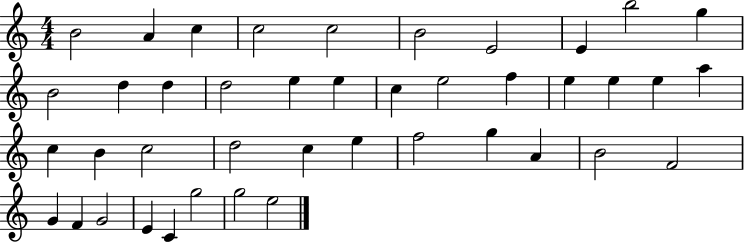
{
  \clef treble
  \numericTimeSignature
  \time 4/4
  \key c \major
  b'2 a'4 c''4 | c''2 c''2 | b'2 e'2 | e'4 b''2 g''4 | \break b'2 d''4 d''4 | d''2 e''4 e''4 | c''4 e''2 f''4 | e''4 e''4 e''4 a''4 | \break c''4 b'4 c''2 | d''2 c''4 e''4 | f''2 g''4 a'4 | b'2 f'2 | \break g'4 f'4 g'2 | e'4 c'4 g''2 | g''2 e''2 | \bar "|."
}